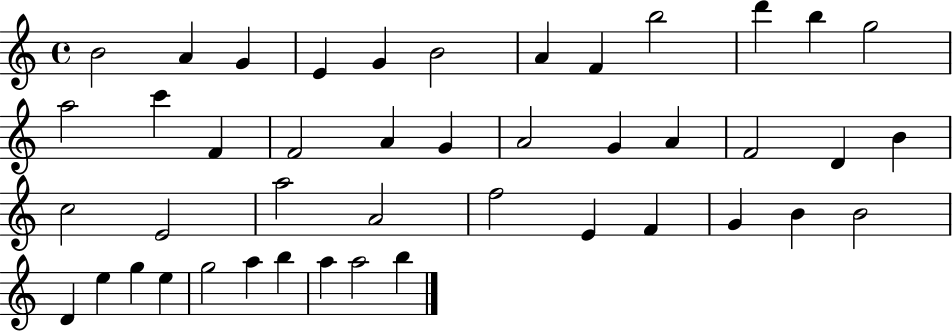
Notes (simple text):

B4/h A4/q G4/q E4/q G4/q B4/h A4/q F4/q B5/h D6/q B5/q G5/h A5/h C6/q F4/q F4/h A4/q G4/q A4/h G4/q A4/q F4/h D4/q B4/q C5/h E4/h A5/h A4/h F5/h E4/q F4/q G4/q B4/q B4/h D4/q E5/q G5/q E5/q G5/h A5/q B5/q A5/q A5/h B5/q